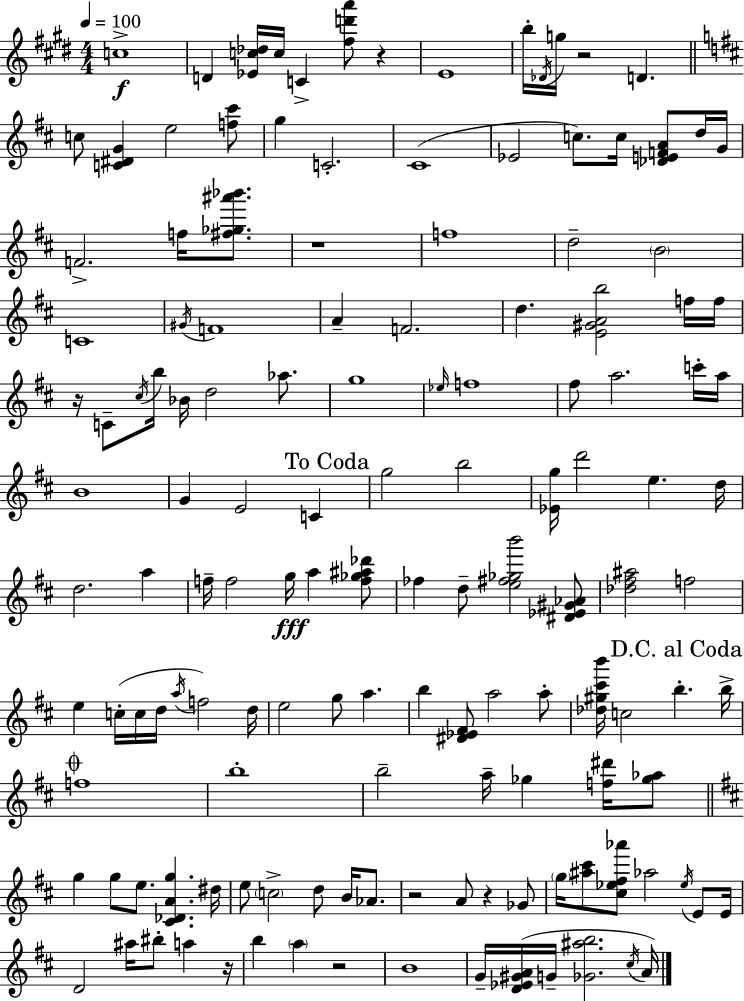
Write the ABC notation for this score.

X:1
T:
M:4/4
L:1/8
Q:1/4=100
K:E
!f!!accent!=c8 | =D2 [_E=c_d]/2 =c/2 !accent!=C2 [f=d'a'] z2 | E8 | .b/2 {/_D/2} =g/2 z4 =D3 ||
K:D
=c [=C^DG]2 e4 [=f^c'] | g2 .=C6 | (C8 | _E4 =c3/2) =c/2 [_D=E=FA] =d/2 G/2 |
!accent!=F6 =f/2 [^f_g^a'_b']3/2 | z8 | =f8 | !tenuto!d4 B4 |
=C8 | {/^G/2} =F8 | !tenuto!A2 =F6 | d3 [E^GAb]4 =f/2 =f/2 |
z/2 !tenuto!=C {/^c/2} b/2 _B/2 d4 _a3/2 | g8 | {_e/2} =f8 | f a6 .=c'/2 a/2 |
B8 | G2 E4 =C2 "^To Coda"| g4 b4 | [_Eg]/2 d'4 =e3 d/2 |
d6 a2 | !tenuto!=f/2 =f4 !fff!g/2 a2 [=f_g^a_d'] | _f2 !tenuto!d [e^f_gb']4 [^D_E^G_A] | [_df^a]4 =f4 |
e2 (.=c/2 =c/2 d/2 {/a/2} =f4) d/2 | e4 g a3 | b2 [^D_EF] a4 .a | [_d^gc'b']/2 =c4 .b3 !accent!b/2 "^D.C. al Coda"|
!coda!=f8 | .b8 | !tenuto!b4 !tenuto!a/2 _g2 [=f^d']/2 [_g_a] ||
K:Bm
g2 g e3/2 [C_DAg]3 ^d/2 | e !accent!=c4 d B/2 _A3/2 | z4 A z2 _G | g/2 [^ac'] [c_ef_a'] _a4 {/_e/2} =E =E/2 |
D4 ^a/2 .^b =a2 z/2 | b2 a2 z4 | B8 | !tenuto!G/2 ([D_E^GA]/2 !tenuto!=G/2 [_G^ab]6 {/c/2} =A/2) |]